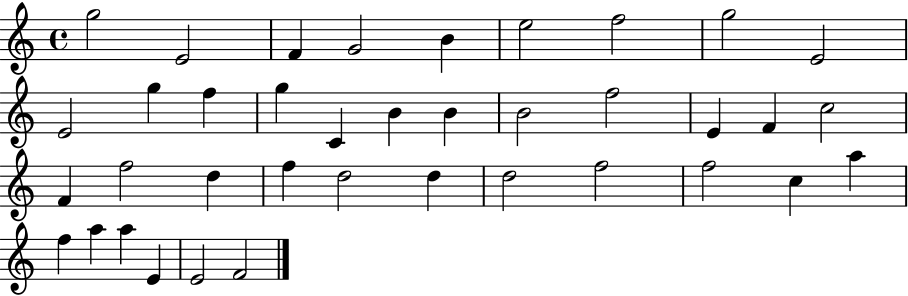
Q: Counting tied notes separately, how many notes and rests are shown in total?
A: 38